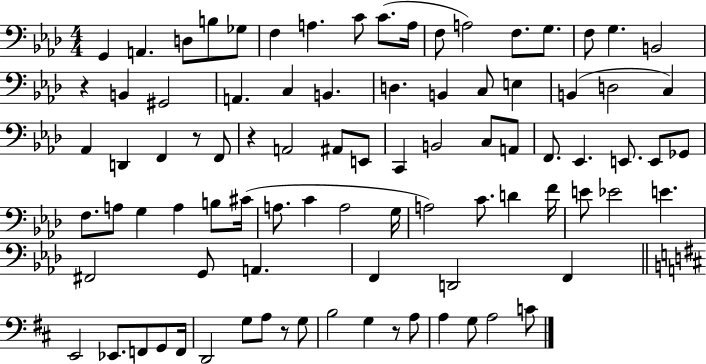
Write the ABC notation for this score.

X:1
T:
M:4/4
L:1/8
K:Ab clef=bass
G,,2 =A,,3 =D, =B, _G, | F,2 =A,3 C (C3/2 =A,/2 | F, =A,4) F,3/2 G,3/2 | F, G,3 =B,,4 |
z2 =B,,2 ^G,,4 | =A,,3 C,2 =B,,3 | =D,3 =B,,2 C, =E,2 | (=B,,2 =D,4 C,2) |
A,,2 =D,,2 F,,2 z F,, | z2 =A,,4 ^A,, =E,, | C,,2 =B,,4 C, =A,, | F,,3/2 E,,3 =E,,3/2 =E,, _G,, |
F,3/2 =A, G,2 =A,2 =B, (^C/2 | =A,3/2 C2 =A,4 G,/2 | =A,4) C3/2 =D2 F/2 | =E _E4 =E3 |
^F,,4 G,, =A,,3 | F,,2 =D,,4 F,,2 ||
K:Bm clef=bass
E,,4 _E,,3/2 =F,, G,, =F,,/2 | D,,4 G, A, z G, | B,4 G,2 z A, | A,2 G, A,4 =C |]